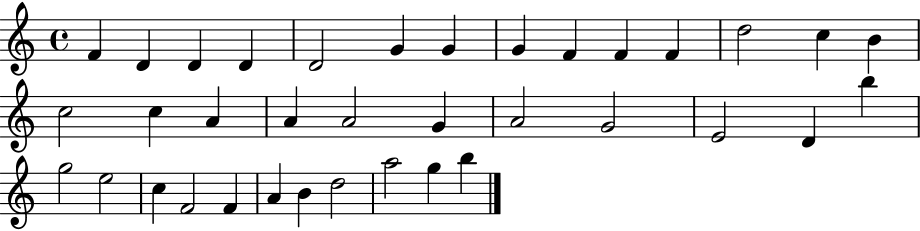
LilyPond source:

{
  \clef treble
  \time 4/4
  \defaultTimeSignature
  \key c \major
  f'4 d'4 d'4 d'4 | d'2 g'4 g'4 | g'4 f'4 f'4 f'4 | d''2 c''4 b'4 | \break c''2 c''4 a'4 | a'4 a'2 g'4 | a'2 g'2 | e'2 d'4 b''4 | \break g''2 e''2 | c''4 f'2 f'4 | a'4 b'4 d''2 | a''2 g''4 b''4 | \break \bar "|."
}